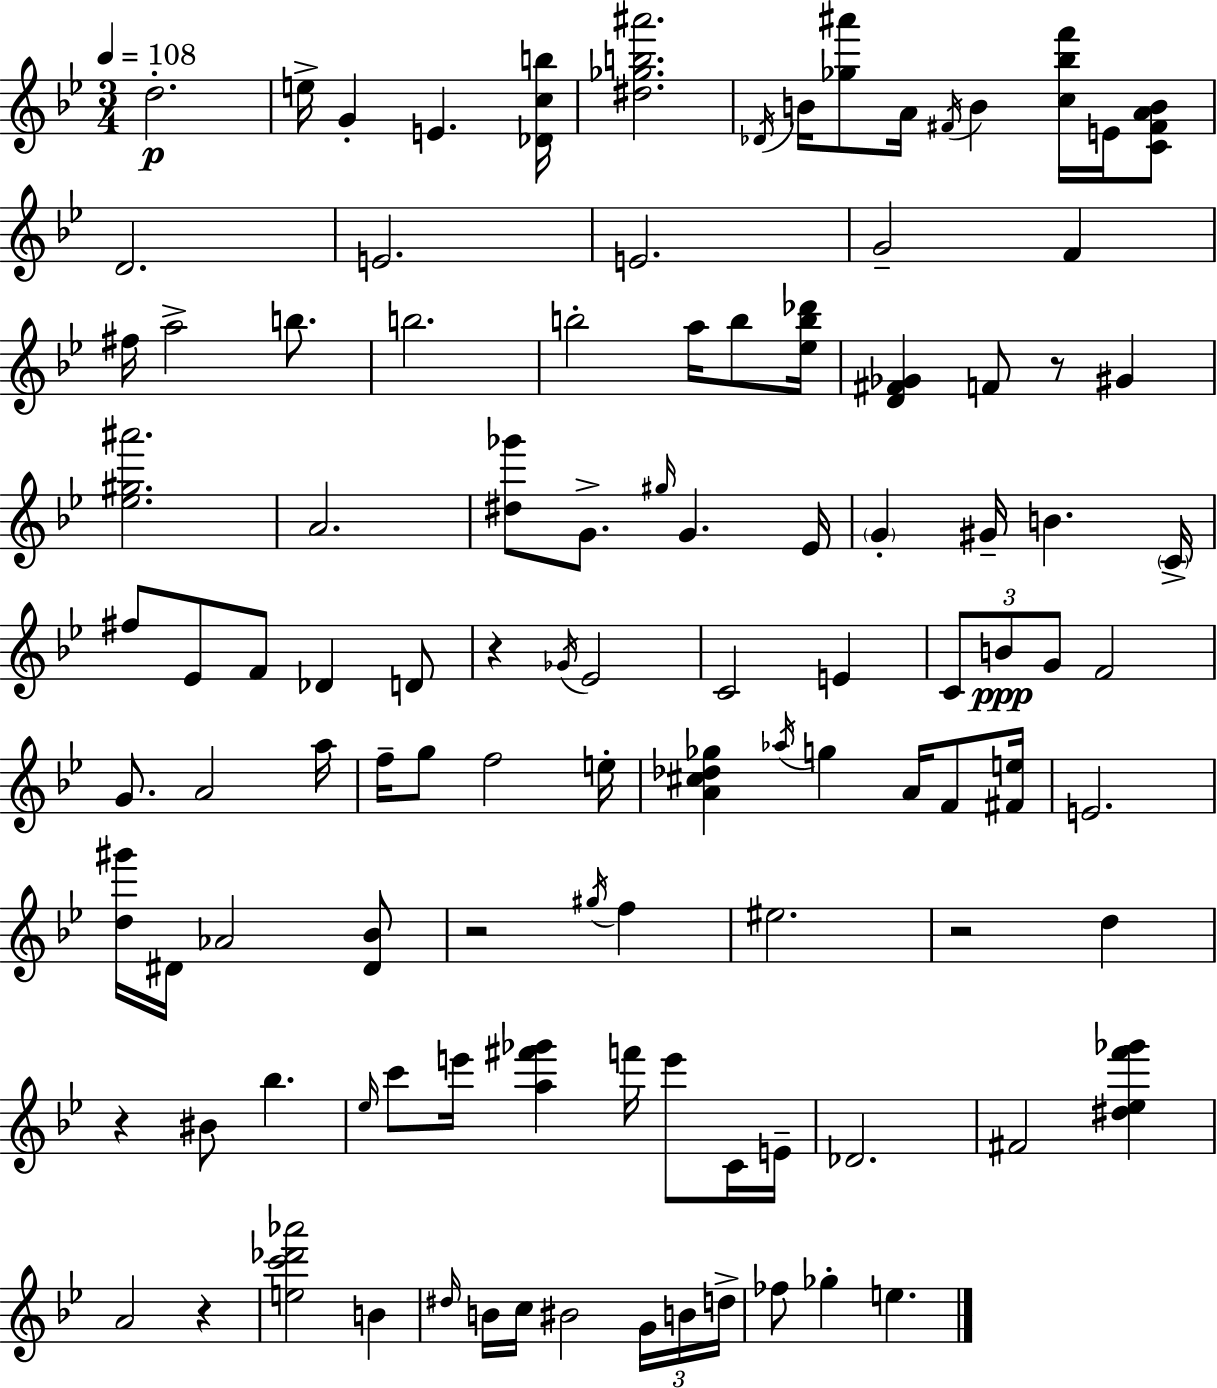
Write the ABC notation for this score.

X:1
T:
M:3/4
L:1/8
Q:1/4=108
K:Bb
!p!.d6 | !accent!=e/2 .G2 =E3 [_Dc=b]/2 | [^d_g=b^a']6 | {/_D/2} =B/2 [_g^a'] =A/2 {/^F/2} =B2 [c_b=f']/2 =E/2 [C^F=A=B] |
D6 | =E6 | =E6 | !tenuto!G4 F2 |
^f/2 !accent!a4 =b3/2 | =b6 | .=b4 a/2 =b [e=b_d']/2 | [D^F_G]2 =F z ^G2 |
[e^g^a']6 | A6 | [^d_g'] !accent!=G3/2 {^g/2} =G3 E/2 | .G2 !tenuto!^G/2 =B3 !accent!C/2 |
^f E =F _D2 =D | z2 {/_G/2} E4 | C4 =E2 | (3C !ppp!=B G F4 |
G3/2 A4 a/2 | !tenuto!f/2 g f4 .=e/2 | [A^c_d_g]2 {/_a/2} =g2 =A/2 F [^F=e]/2 | =E6 |
[d^g']/2 ^D/2 _A4 [^DB] | z4 {/^g/2} f2 | ^e6 | z4 d2 |
z2 ^B _b3 | {e/2} c' =e'/2 [a^f'_g']2 =f'/2 =e' C/2 !tenuto!=E/2 | _D6 | ^F4 [^de=f'_g']2 |
A4 z2 | [=ec'_d'_a']4 =B2 | {^d/2} =B/2 c/2 ^B4 (3G/2 =B/2 !accent!=d/2 | _f ._g2 =e3 |]